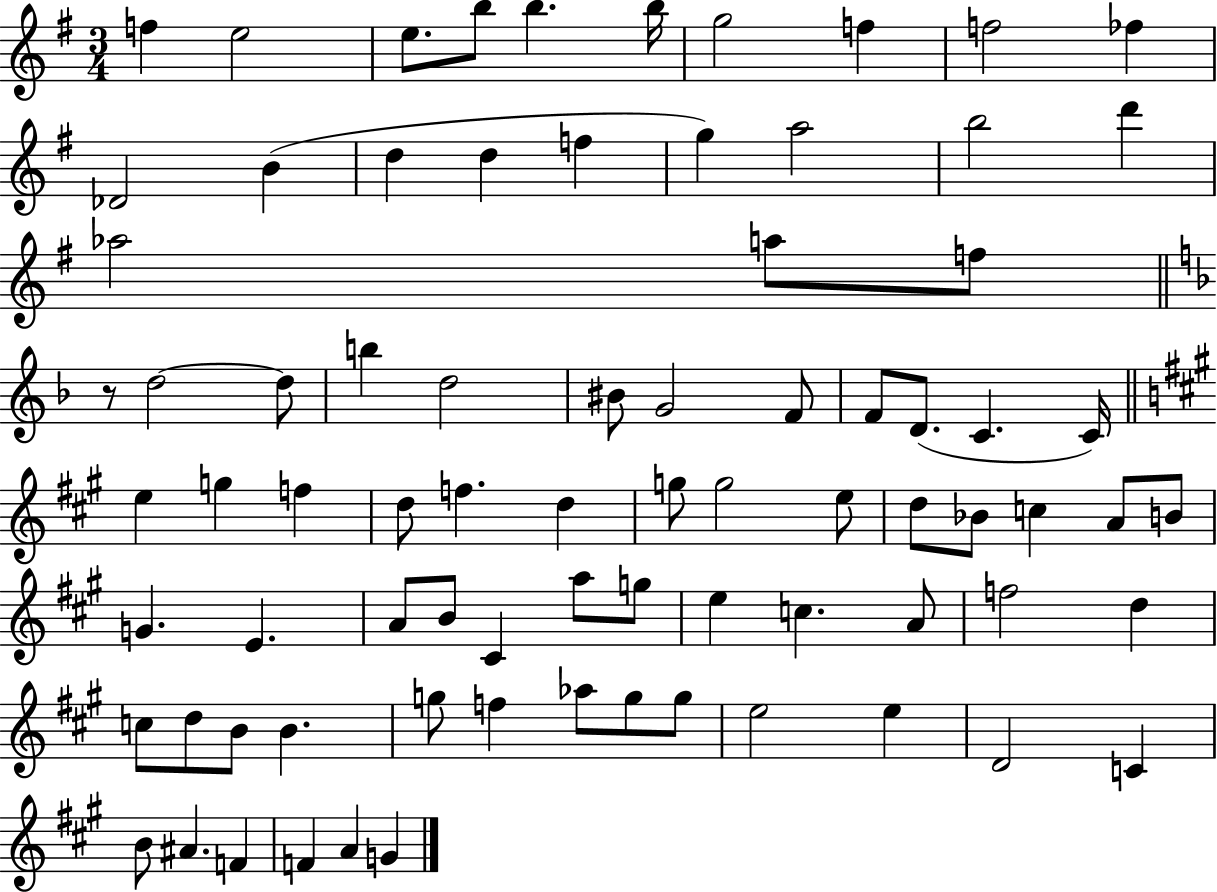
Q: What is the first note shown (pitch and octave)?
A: F5